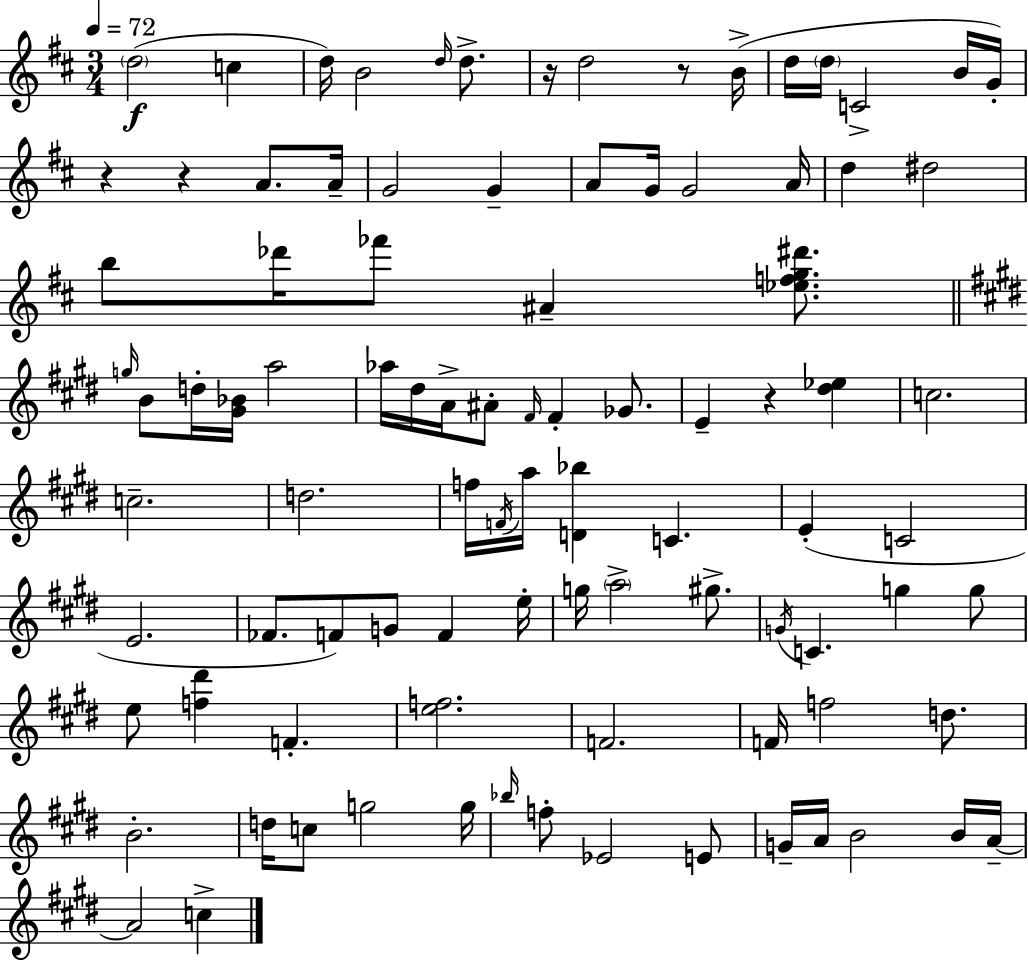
{
  \clef treble
  \numericTimeSignature
  \time 3/4
  \key d \major
  \tempo 4 = 72
  \parenthesize d''2(\f c''4 | d''16) b'2 \grace { d''16 } d''8.-> | r16 d''2 r8 b'16->( | d''16 \parenthesize d''16 c'2-> b'16 g'16-.) | \break r4 r4 a'8. a'16-- | g'2 g'4-- | a'8 g'16 g'2 a'16 | d''4 dis''2 | \break b''8 des'''16 fes'''8 ais'4-- <ees'' f'' g'' dis'''>8. | \bar "||" \break \key e \major \grace { g''16 } b'8 d''16-. <gis' bes'>16 a''2 | aes''16 dis''16 a'16-> ais'8-. \grace { fis'16 } fis'4-. ges'8. | e'4-- r4 <dis'' ees''>4 | c''2. | \break c''2.-- | d''2. | f''16 \acciaccatura { f'16 } a''16 <d' bes''>4 c'4. | e'4-.( c'2 | \break e'2. | fes'8. f'8) g'8 f'4 e''16-. | g''16 \parenthesize a''2-> gis''8.-> | \acciaccatura { g'16 } c'4. g''4 g''8 | \break e''8 <f'' dis'''>4 f'4.-. | <e'' f''>2. | f'2. | f'16 f''2 d''8. | \break b'2.-. | d''16 c''8 g''2 g''16 | \grace { bes''16 } f''8-. ees'2 e'8 | g'16-- a'16 b'2 b'16 a'16--~ | \break a'2 c''4-> | \bar "|."
}